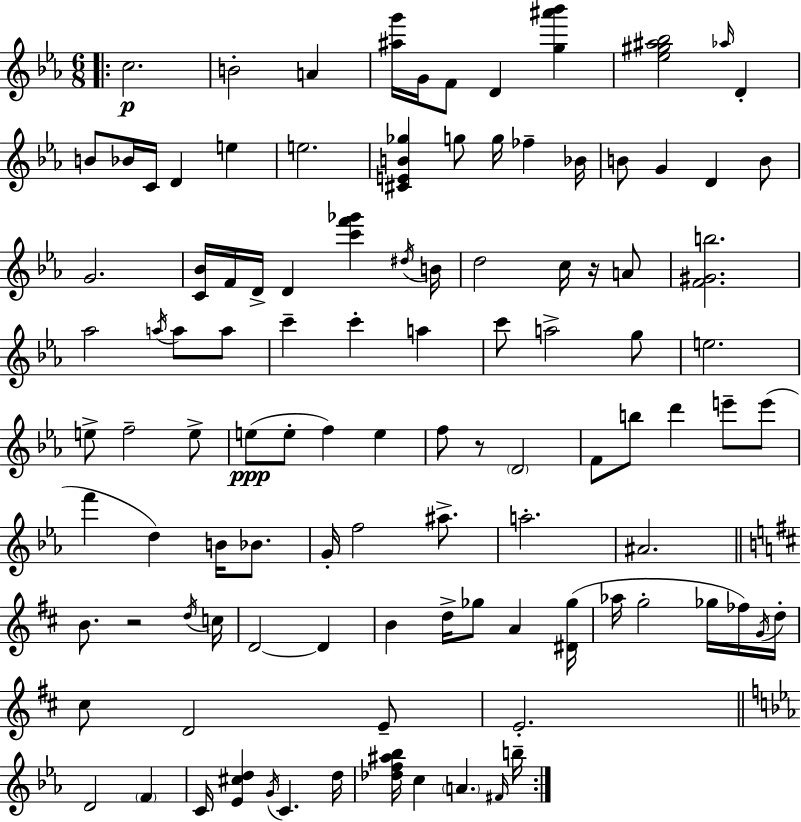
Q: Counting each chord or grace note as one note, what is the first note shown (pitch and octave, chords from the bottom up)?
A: C5